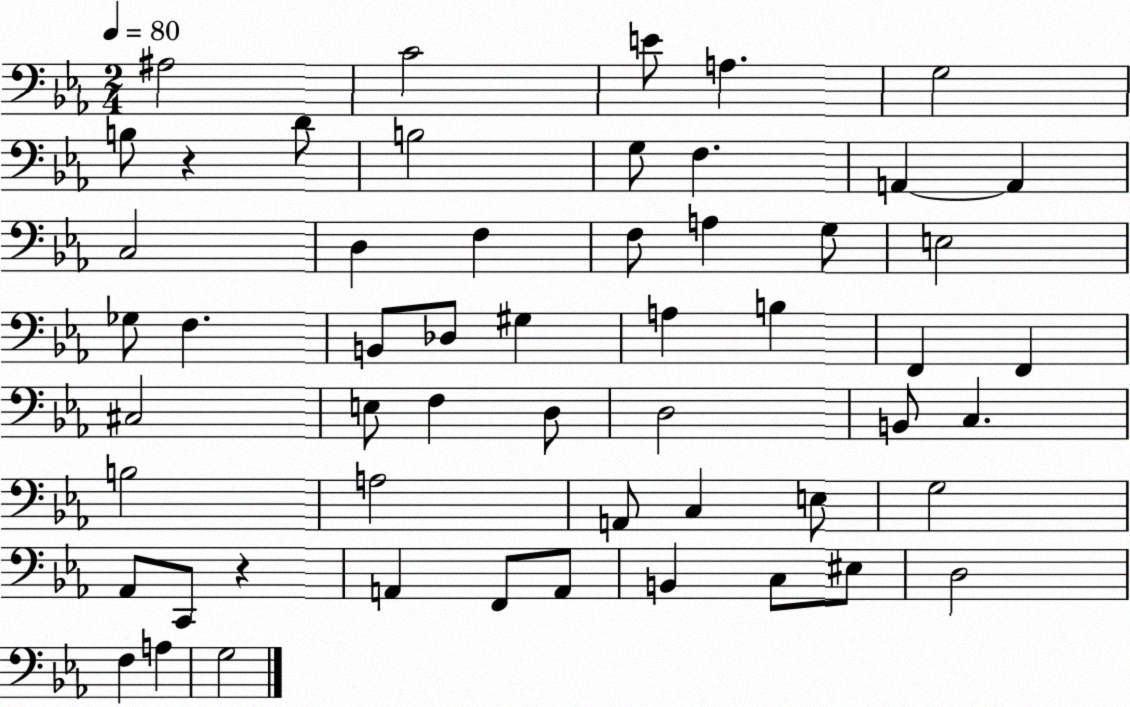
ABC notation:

X:1
T:
M:2/4
L:1/8
Q:1/4=80
K:Eb clef=bass
^A,4 | C4 | =E =A,3 | G,4 |
=B, z2 D | =B,4 | G, F,3 | =A,,2- =A,,2 |
C,4 | D,2 F,2 | F, =A,2 G, | =E,4 |
_G, F,3 | =B,, _D, ^G,2 | =A,2 =B,2 | F,,2 F,,2 |
^C,4 | =E, F,2 D, | D,4 | =B,, C,3 |
=B,4 | =A,4 | =A,, C,2 =E, | G,4 |
A,, C,, z2 | =A,,2 F,, =A,, | =B,,2 C, ^E, | D,4 |
F,2 =A,2 | G,4 |]